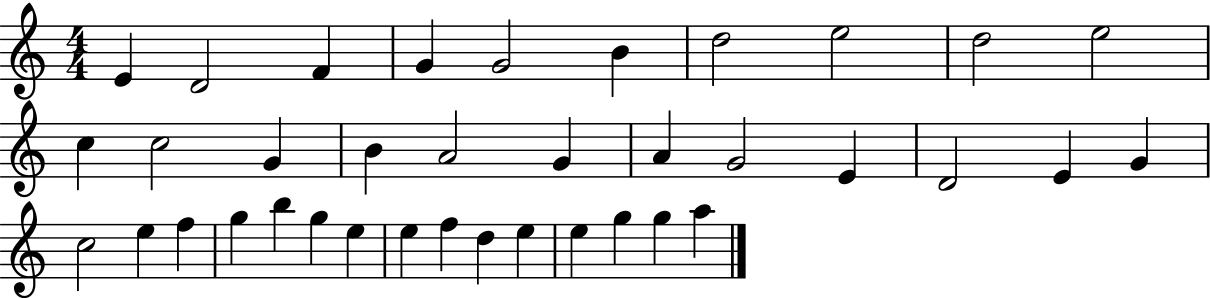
X:1
T:
M:4/4
L:1/8
K:C
E2 D4 F2 | G2 G4 B2 | d4 e4 | d4 e4 |
c2 c4 G2 | B2 A4 G2 | A2 G4 E2 | D4 E2 G2 |
c4 e2 f2 | g2 b2 g2 e2 | e2 f2 d2 e2 | e2 g2 g2 a2 |]